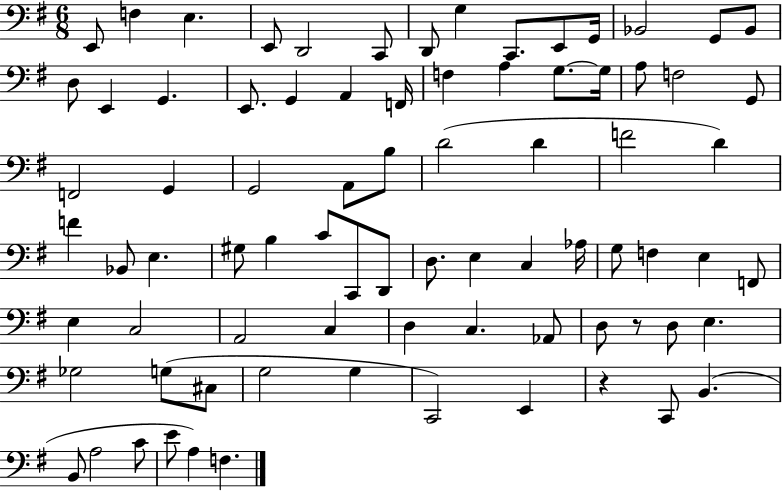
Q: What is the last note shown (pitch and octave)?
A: F3